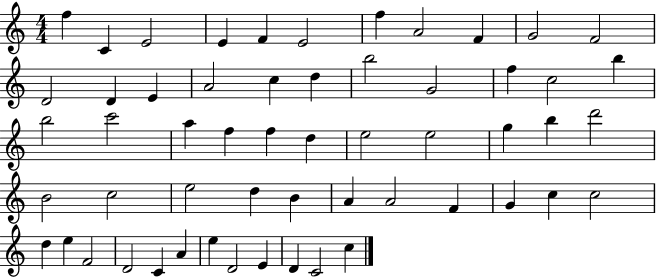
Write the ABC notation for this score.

X:1
T:
M:4/4
L:1/8
K:C
f2 C2 E4 | E2 F2 E4 | f2 A4 F2 | G4 F4 |
D4 D2 E2 | A4 c2 d2 | b4 G4 | f2 c4 b2 |
b4 c'4 | a2 f2 f2 d2 | e4 e4 | g2 b2 d'4 |
B4 c4 | e4 d2 B2 | A2 A4 F2 | G2 c2 c4 |
d2 e2 F4 | D4 C2 A2 | e2 D4 E2 | D2 C4 c2 |]